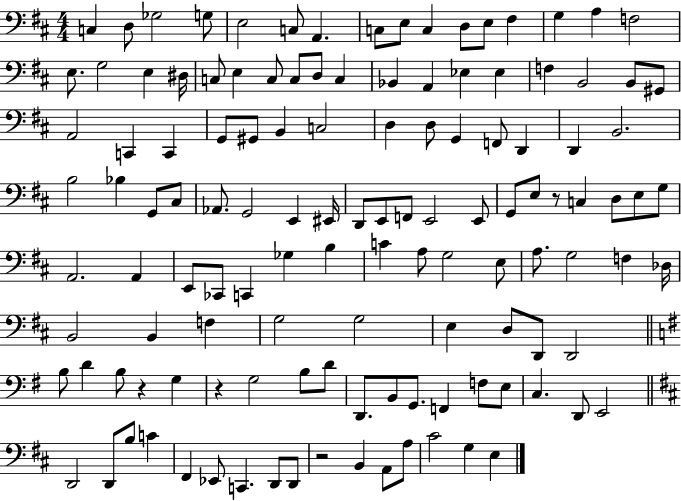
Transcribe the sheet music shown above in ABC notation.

X:1
T:
M:4/4
L:1/8
K:D clef=bass
=C,2 D, _G,4 =G, | E,4 =C, A,,3 | =C, E, =C,2 D, E, F,2 | G,2 A,2 =F,4 |
E,3/2 G,4 E,2 ^D,/2 | =C, E,2 =C, =C, D, =C,2 | _B,,2 A,,2 _E,2 _E,2 | =F,2 B,,4 B,, ^G,, |
A,,4 =C,,2 =C,,2 | G,, ^G,, B,,2 =C,4 | D,2 D, G,,2 =F,, D,,2 | D,,2 B,,6 |
B,4 _B,2 G,, C, | _A,,3/2 G,,4 E,,2 ^E,,/2 | D,, E,, =F,, E,,4 E,, | G,, E, z =C,2 D, E, G, |
A,,6 A,,2 | E,, _C,, =C,,2 _G,2 B,2 | =C2 A, G,4 E, | A,3/2 G,4 =F,2 _D,/2 |
B,,4 B,,2 =F,2 | G,4 G,4 | E,2 D, D,, D,,4 ||
K:G clef=bass
B, D2 B, z2 G,2 | z2 G,4 B, D | D,,3/2 B,, G,,3/2 =F,,2 =F, E, | C,3 D,, E,,4 ||
K:D clef=bass
D,,4 D,, B, =C2 | F,,2 _E,, =C,,3 D,, D,, | z4 B,,2 A,, A, | C4 G,2 E,2 |]